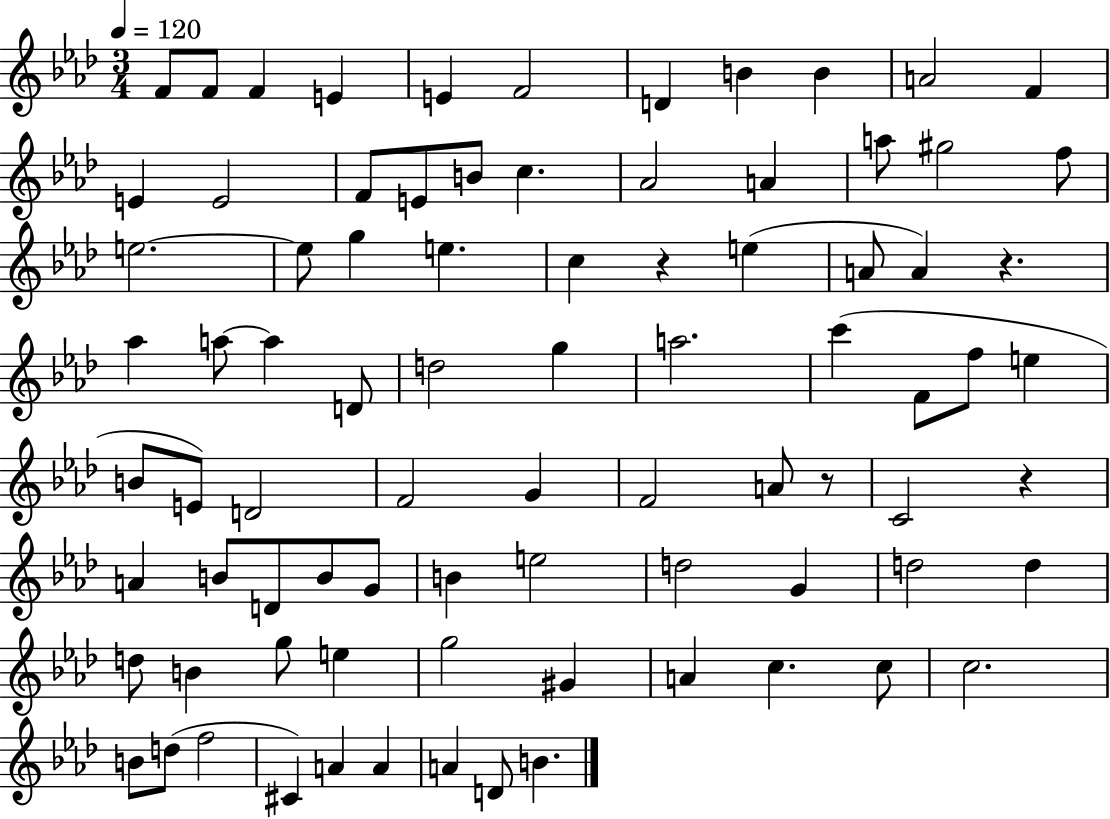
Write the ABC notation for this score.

X:1
T:
M:3/4
L:1/8
Q:1/4=120
K:Ab
F F F2 =E2 | =E2 F4 | =D2 =B2 =B2 | =A4 F2 |
=E2 =E4 | F =E =B c3 | A4 =A2 | =a ^g4 f |
=e6- | =e g2 =e3 | c2 z2 (=e2 | =A =A2) z3 |
a2 =a- =a2 =D | =d4 g2 | =a6 | (c'2 F f =e2 |
=B =E) =D4 | F4 G2 | F4 =A z | C4 z2 |
=A2 =B =D =B G | =B2 =e4 | =d4 G2 | =d4 =d2 |
=d =B2 g =e2 | g4 ^G2 | =A2 c3 c | c6 |
=B (=d f4 | ^C2) =A2 =A2 | =A2 =D =B3 |]